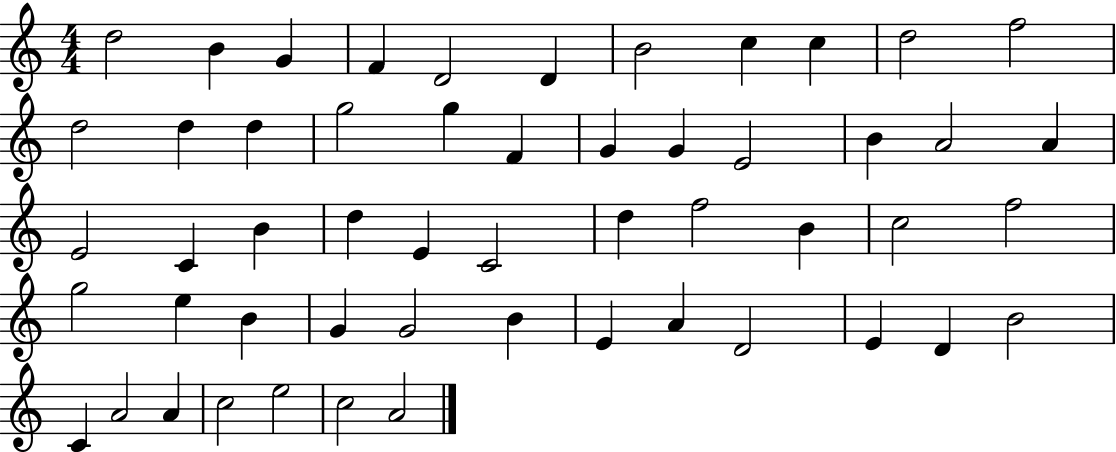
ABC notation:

X:1
T:
M:4/4
L:1/8
K:C
d4 B2 G2 | F2 D4 D2 | B4 c2 c2 | d4 f4 |
d4 d2 d2 | g4 g2 F2 | G2 G2 E4 | B2 A4 A2 |
E4 C2 B2 | d2 E2 C4 | d2 f4 B2 | c4 f4 |
g4 e2 B2 | G2 G4 B2 | E2 A2 D4 | E2 D2 B4 |
C2 A4 A2 | c4 e4 | c4 A4 |]